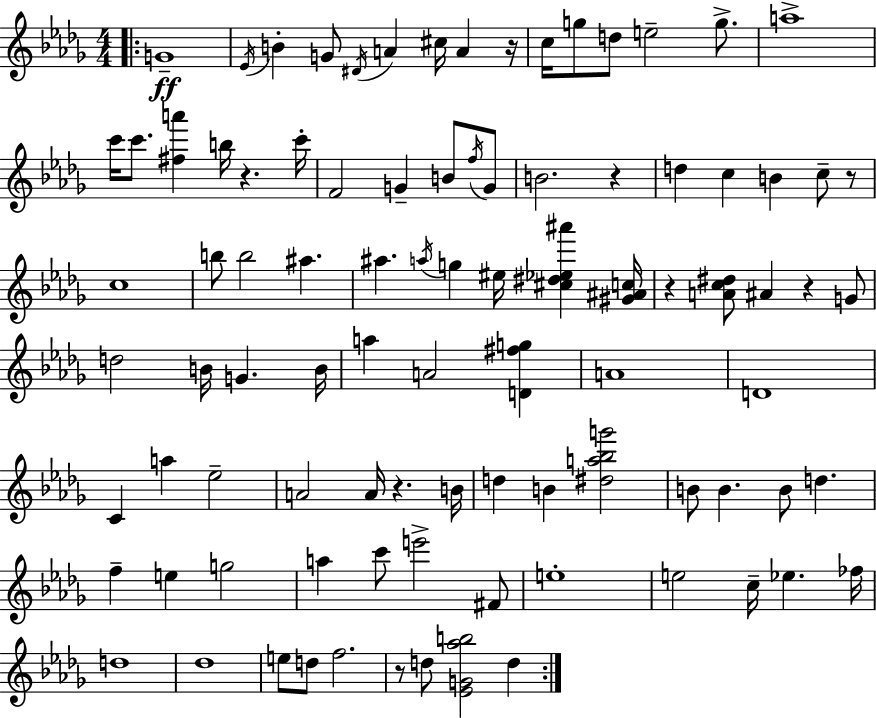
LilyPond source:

{
  \clef treble
  \numericTimeSignature
  \time 4/4
  \key bes \minor
  \repeat volta 2 { \bar ".|:" g'1--\ff | \acciaccatura { ees'16 } b'4-. g'8 \acciaccatura { dis'16 } a'4 cis''16 a'4 r16 | c''16 g''8 d''8 e''2-- g''8.-> | a''1-> | \break c'''16 c'''8. <fis'' a'''>4 b''16 r4. c'''16-. | f'2 g'4-- b'8 \acciaccatura { f''16 } g'8 | b'2. r4 | d''4 c''4 b'4 c''8-- r8 | \break c''1 | b''8 b''2 ais''4. | ais''4. \acciaccatura { a''16 } g''4 eis''16 <cis'' dis'' ees'' ais'''>4 <gis' ais' c''>16 | r4 <a' c'' dis''>8 ais'4 r4 g'8 | \break d''2 b'16 g'4. b'16 | a''4 a'2 <d' fis'' g''>4 | a'1 | d'1 | \break c'4 a''4 ees''2-- | a'2 a'16 r4. b'16 | d''4 b'4 <dis'' a'' bes'' g'''>2 | b'8 b'4. b'8 d''4. | \break f''4-- e''4 g''2 | a''4 c'''8 e'''2-> fis'8 | e''1-. | e''2 c''16-- ees''4. fes''16 | \break d''1 | des''1 | e''8 d''8 f''2. | r8 d''8 <ees' g' aes'' b''>2 d''4 | \break }
}